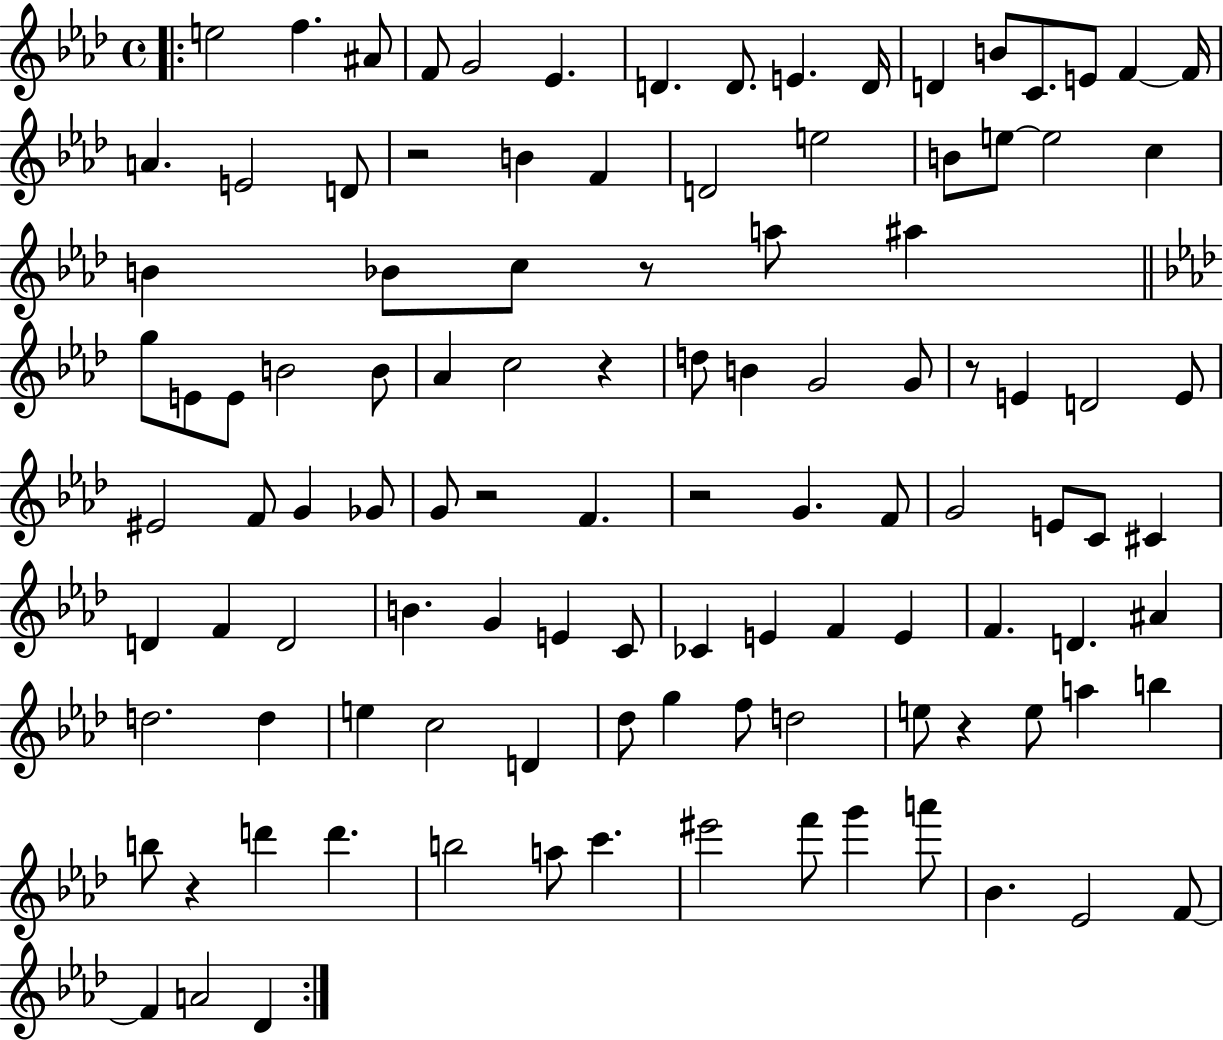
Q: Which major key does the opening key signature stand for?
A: Ab major